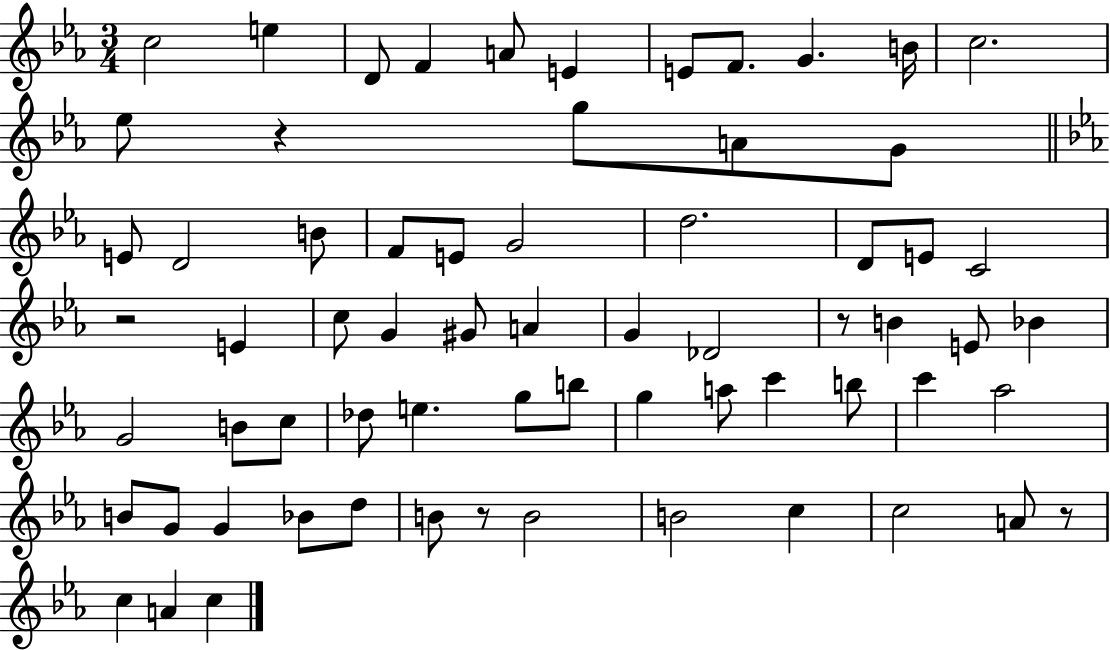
C5/h E5/q D4/e F4/q A4/e E4/q E4/e F4/e. G4/q. B4/s C5/h. Eb5/e R/q G5/e A4/e G4/e E4/e D4/h B4/e F4/e E4/e G4/h D5/h. D4/e E4/e C4/h R/h E4/q C5/e G4/q G#4/e A4/q G4/q Db4/h R/e B4/q E4/e Bb4/q G4/h B4/e C5/e Db5/e E5/q. G5/e B5/e G5/q A5/e C6/q B5/e C6/q Ab5/h B4/e G4/e G4/q Bb4/e D5/e B4/e R/e B4/h B4/h C5/q C5/h A4/e R/e C5/q A4/q C5/q